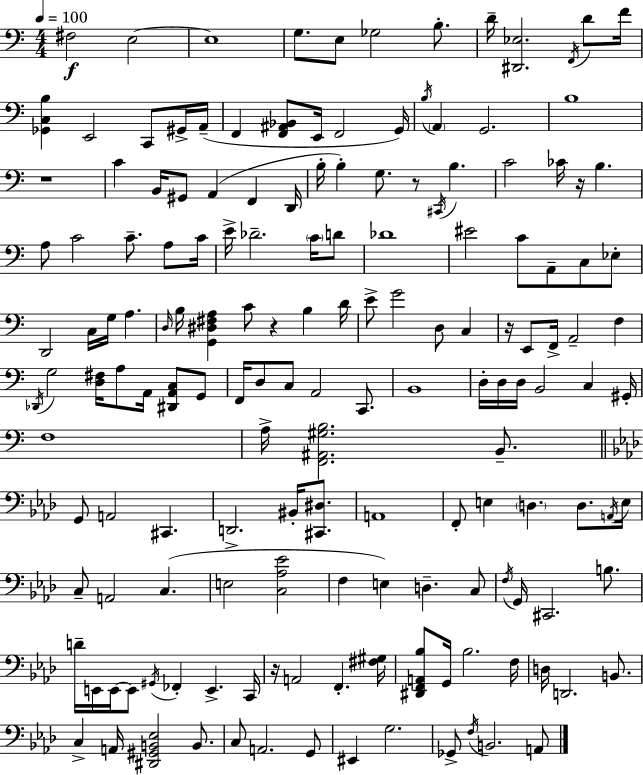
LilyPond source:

{
  \clef bass
  \numericTimeSignature
  \time 4/4
  \key c \major
  \tempo 4 = 100
  fis2\f e2~ | e1 | g8. e8 ges2 b8.-. | d'16-- <dis, ees>2. \acciaccatura { f,16 } d'8 f'16 | \break <ges, c b>4 e,2 c,8 gis,16-> a,16--( | f,4 <f, ais, bes,>8 e,16 f,2 g,16) | \acciaccatura { b16 } \parenthesize a,4 g,2. | b1 | \break r1 | c'4 b,16 gis,8 a,4( f,4 d,16 | b16-. b4-.) g8. r8 \acciaccatura { cis,16 } b4. | c'2 ces'16 r16 b4. | \break a8 c'2 c'8.-- a8 c'16 | e'16-> des'2.-- \parenthesize c'16 d'8 | des'1 | eis'2 c'8 a,8-- c8 ees8-. | \break d,2 c16 g16 a4. | \grace { d16 } b16 <g, dis fis a>4 c'8 r4 b4 d'16 | e'8-> g'2 d8 c4 | r16 e,8 f,16-> a,2-- f4 | \break \acciaccatura { des,16 } g2 <d fis>16 a8 a,16 <dis, a, c>8 g,8 | f,16 d8 c8 a,2 c,8. | b,1 | d16-. d16 d16 b,2 c4 gis,16-. | \break f1 | a16-> <f, ais, gis b>2. b,8.-- | \bar "||" \break \key aes \major g,8 a,2 cis,4. | d,2.-> bis,16-. <cis, dis>8. | a,1 | f,8-. e4 \parenthesize d4. d8. \acciaccatura { a,16 } e16 | \break c8-- a,2 c4.( | e2 <c aes ees'>2 | f4 e4) d4.-- c8 | \acciaccatura { f16 } g,16 cis,2. b8. | \break d'16-- e,16 e,16~ e,8 \acciaccatura { gis,16 } fes,4-. e,4.-> c,16 | r16 a,2 f,4.-. <fis gis>16 | <dis, f, a, bes>8 g,16 bes2. f16 | d16 d,2. b,8. | \break c4-> a,16 <dis, gis, b, ees>2 b,8. | c8 a,2. g,8 | eis,4 g2. | ges,8-> \acciaccatura { f16 } b,2. a,8 | \break \bar "|."
}